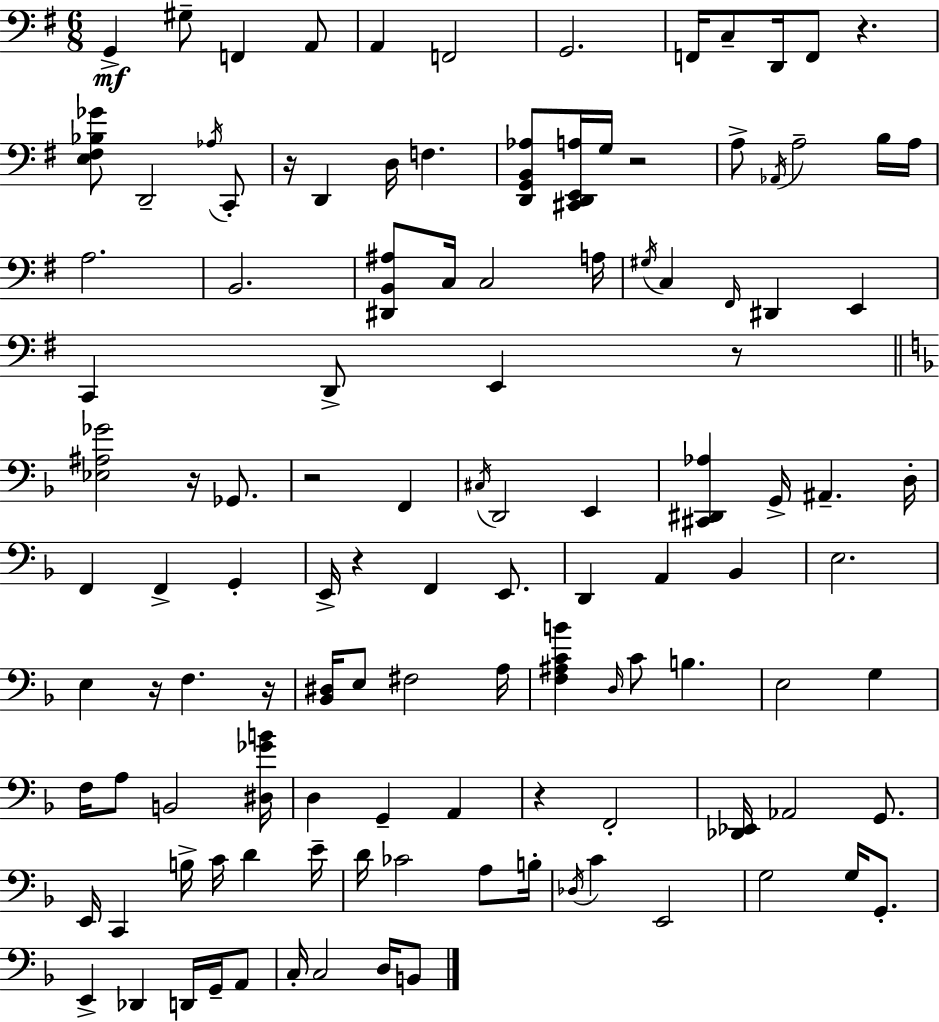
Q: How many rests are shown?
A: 10